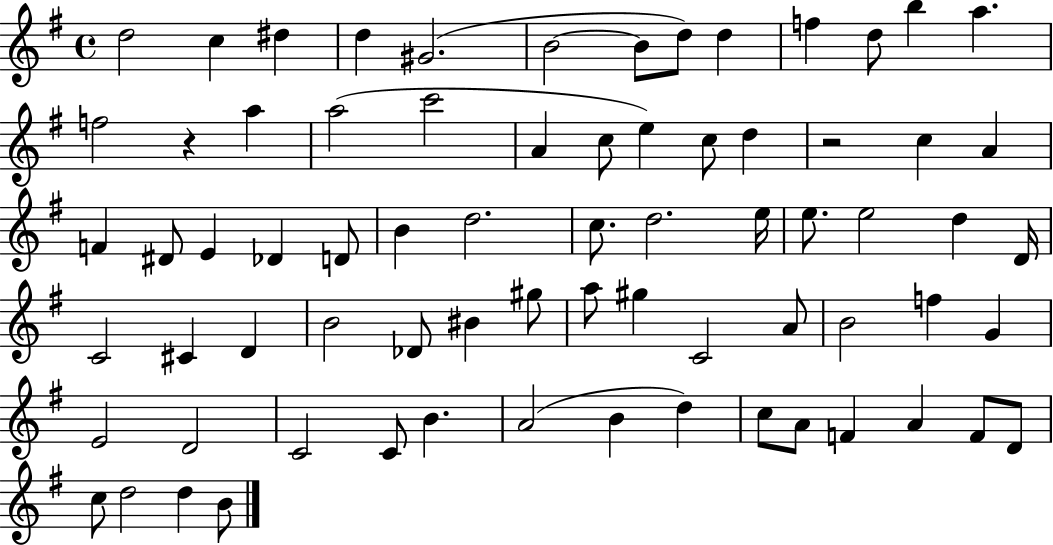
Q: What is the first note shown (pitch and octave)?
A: D5